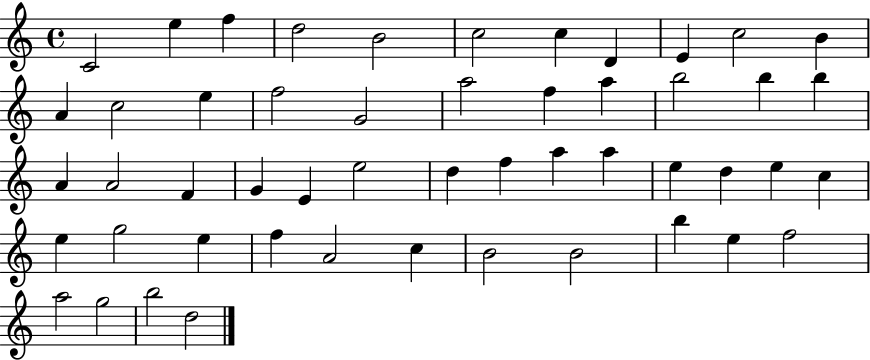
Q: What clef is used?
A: treble